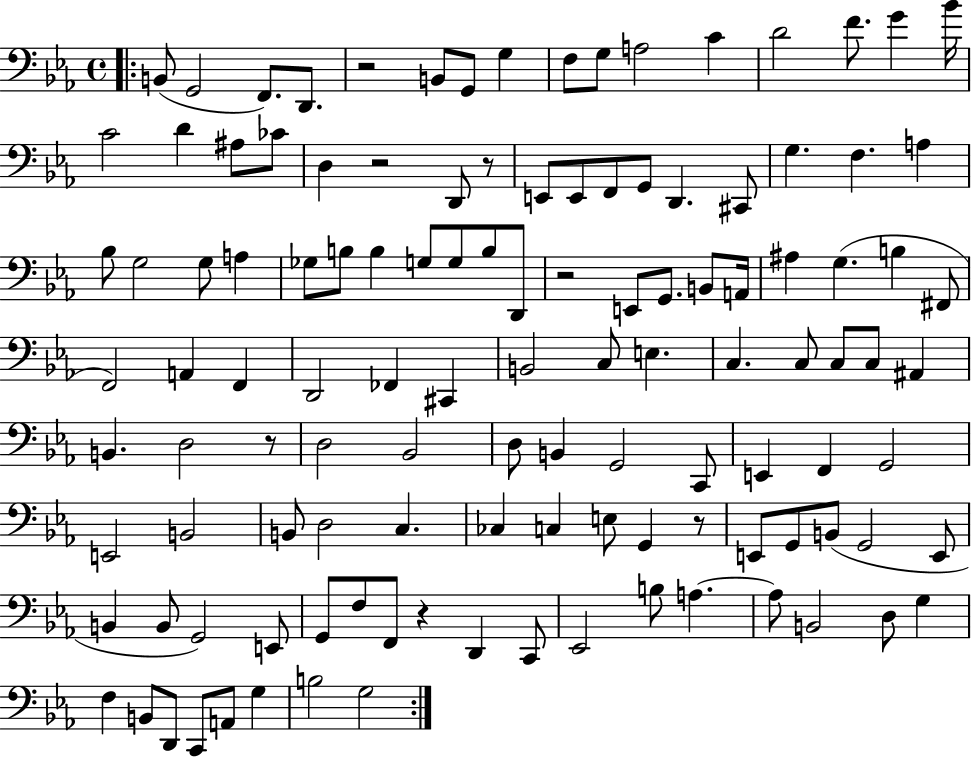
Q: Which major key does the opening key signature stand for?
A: Eb major